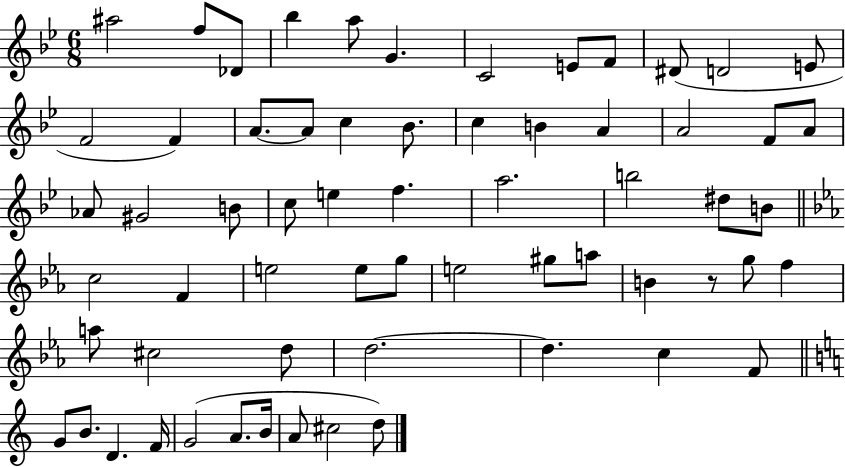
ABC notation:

X:1
T:
M:6/8
L:1/8
K:Bb
^a4 f _D | b2 a G3 | C4 =E F | (^D =D4 =E |
F4 F2) | A3/2- A c2 B3/2 | c2 =B2 A2 | A4 F A |
_A ^G4 =B | c =e2 f3 | a6 | =b4 ^d =B ||
K:Cm
c4 F2 | =e4 =e g | =e4 ^g =a | =B2 z g f2 |
=a ^c4 d | d6- | d3 c2 F ||
K:C
G B3/2 D3 F/2 | (G4 A3/2 B/2 | A ^c4 d) |]